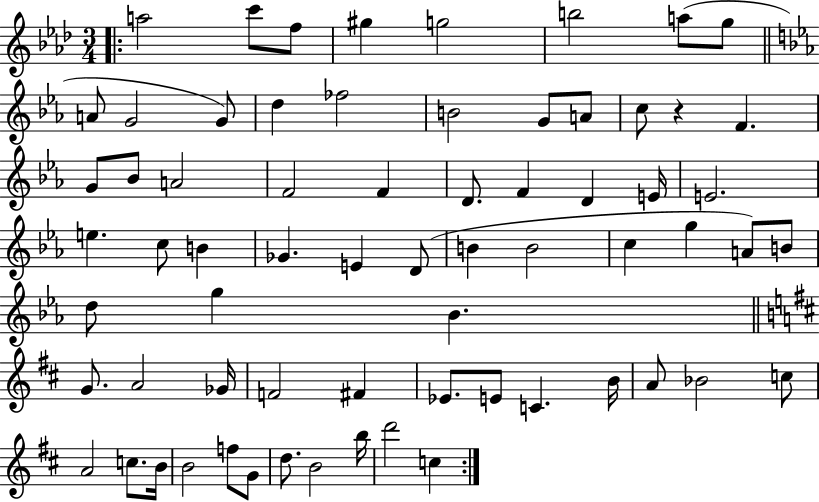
{
  \clef treble
  \numericTimeSignature
  \time 3/4
  \key aes \major
  \repeat volta 2 { \bar ".|:" a''2 c'''8 f''8 | gis''4 g''2 | b''2 a''8( g''8 | \bar "||" \break \key ees \major a'8 g'2 g'8) | d''4 fes''2 | b'2 g'8 a'8 | c''8 r4 f'4. | \break g'8 bes'8 a'2 | f'2 f'4 | d'8. f'4 d'4 e'16 | e'2. | \break e''4. c''8 b'4 | ges'4. e'4 d'8( | b'4 b'2 | c''4 g''4 a'8) b'8 | \break d''8 g''4 bes'4. | \bar "||" \break \key d \major g'8. a'2 ges'16 | f'2 fis'4 | ees'8. e'8 c'4. b'16 | a'8 bes'2 c''8 | \break a'2 c''8. b'16 | b'2 f''8 g'8 | d''8. b'2 b''16 | d'''2 c''4 | \break }
}